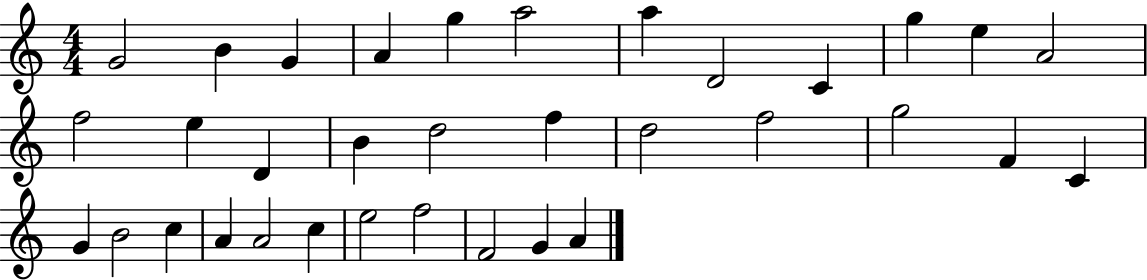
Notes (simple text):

G4/h B4/q G4/q A4/q G5/q A5/h A5/q D4/h C4/q G5/q E5/q A4/h F5/h E5/q D4/q B4/q D5/h F5/q D5/h F5/h G5/h F4/q C4/q G4/q B4/h C5/q A4/q A4/h C5/q E5/h F5/h F4/h G4/q A4/q